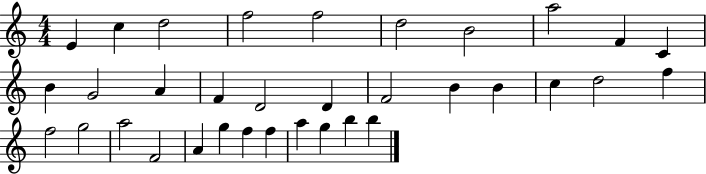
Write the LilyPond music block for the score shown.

{
  \clef treble
  \numericTimeSignature
  \time 4/4
  \key c \major
  e'4 c''4 d''2 | f''2 f''2 | d''2 b'2 | a''2 f'4 c'4 | \break b'4 g'2 a'4 | f'4 d'2 d'4 | f'2 b'4 b'4 | c''4 d''2 f''4 | \break f''2 g''2 | a''2 f'2 | a'4 g''4 f''4 f''4 | a''4 g''4 b''4 b''4 | \break \bar "|."
}